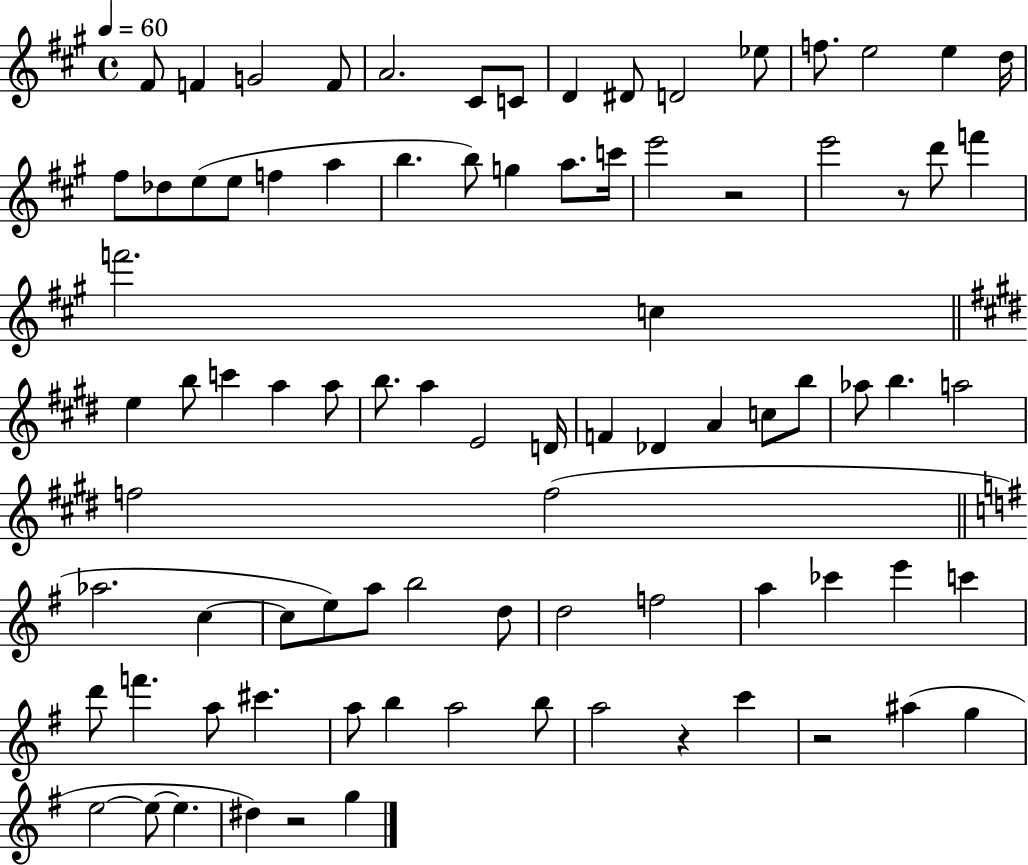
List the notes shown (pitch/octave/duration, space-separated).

F#4/e F4/q G4/h F4/e A4/h. C#4/e C4/e D4/q D#4/e D4/h Eb5/e F5/e. E5/h E5/q D5/s F#5/e Db5/e E5/e E5/e F5/q A5/q B5/q. B5/e G5/q A5/e. C6/s E6/h R/h E6/h R/e D6/e F6/q F6/h. C5/q E5/q B5/e C6/q A5/q A5/e B5/e. A5/q E4/h D4/s F4/q Db4/q A4/q C5/e B5/e Ab5/e B5/q. A5/h F5/h F5/h Ab5/h. C5/q C5/e E5/e A5/e B5/h D5/e D5/h F5/h A5/q Cb6/q E6/q C6/q D6/e F6/q. A5/e C#6/q. A5/e B5/q A5/h B5/e A5/h R/q C6/q R/h A#5/q G5/q E5/h E5/e E5/q. D#5/q R/h G5/q